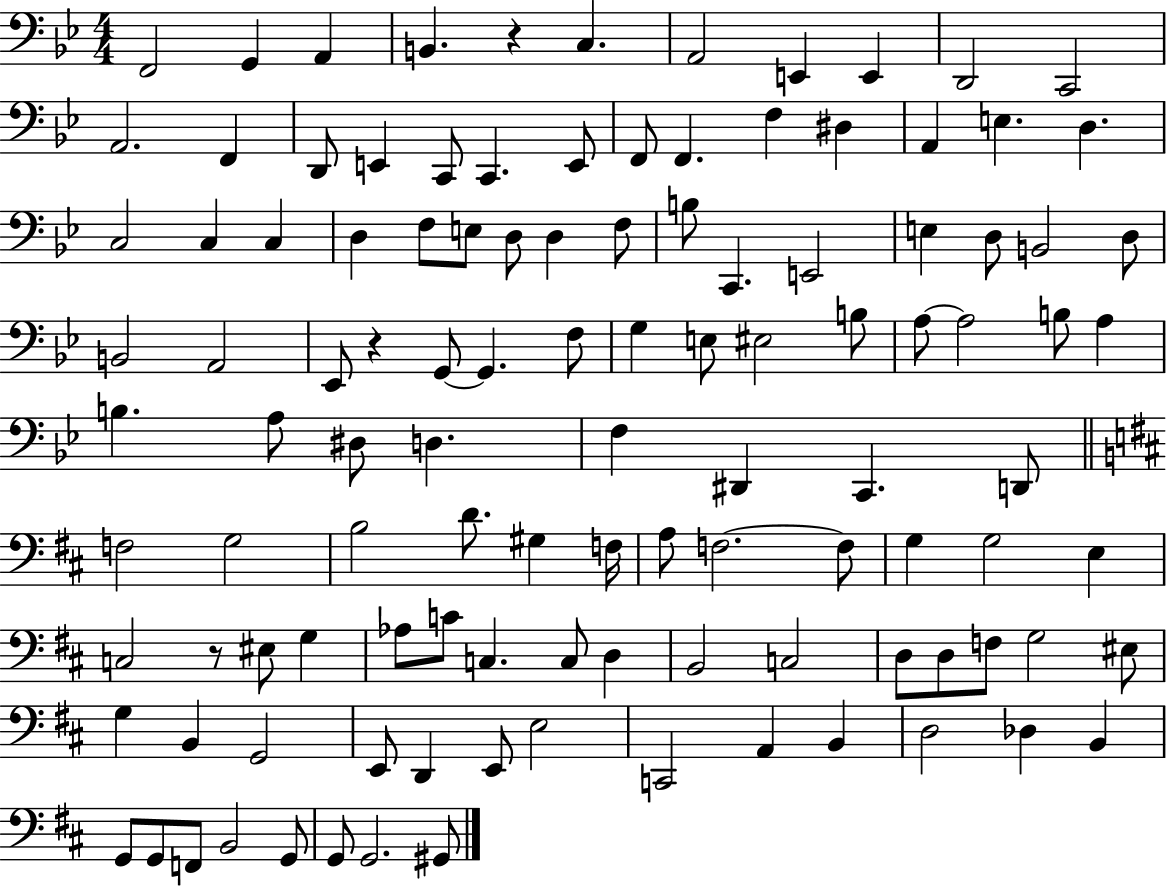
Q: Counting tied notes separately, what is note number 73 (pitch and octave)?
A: G3